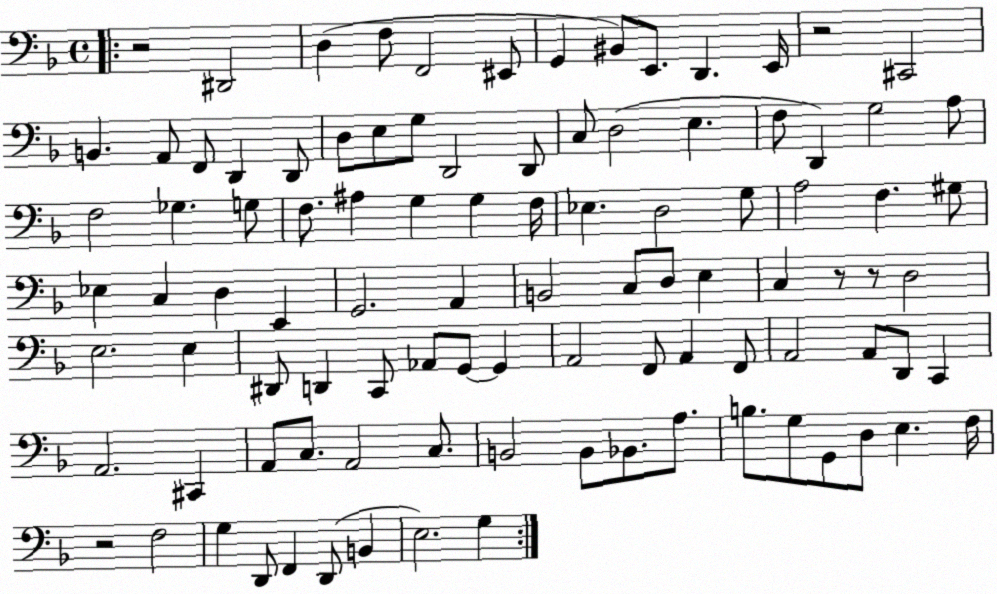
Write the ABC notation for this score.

X:1
T:
M:C
L:1/8
K:F clef=bass
|: z4 ^D,,4 | (D,2 F, F,,4 ^E,, | G,,2 ^B,,) E,,3/2 D,,3 E,,/2 | z4 ^C,,4 |
=B,,3 A,, F,, D,,2 D,, | D, E, G, D,,4 D,, | C, (D,4 E,3 | F, D,,2) G,4 A, |
F,4 _G,3 =G, | F,3/2 ^A,2 G,2 G,2 F,/2 | _E,3 D,4 G, | A,4 F,3 ^G, |
_E,2 C,2 D,2 =E,,2 | G,,6 A,,2 | =B,,4 C, D, E,2 | C,2 z z D,4 |
E,6 E,2 | ^D,, =D,,2 C,, _A,, G,,- G,,2 | A,,4 F,, A,,2 F,, | A,,4 A,, D,, C,,2 |
A,,6 ^C,,2 | A,, C,3/2 A,,4 C,3/2 | =B,,4 =B,, _B,,3/2 A,3/2 | =B,3/2 G, G,, D, E,3 F,/2 |
z4 F,4 | G,2 D,, F,,2 (D,, =B,,2 | E,6) G,2 :|